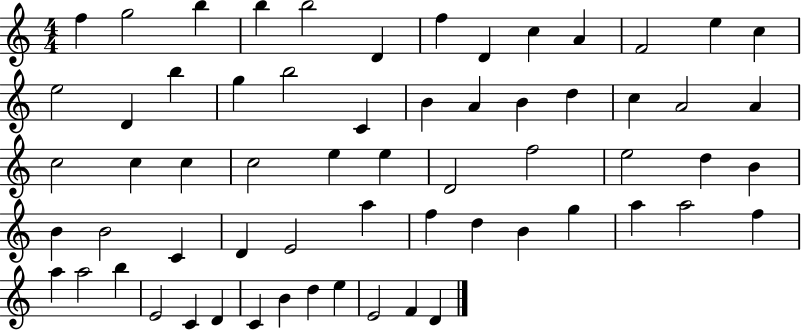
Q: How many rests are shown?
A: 0